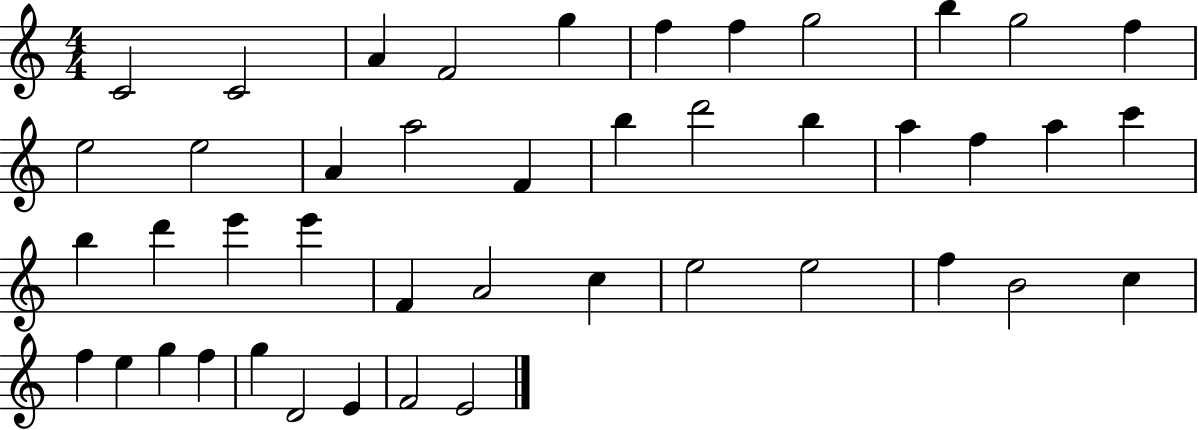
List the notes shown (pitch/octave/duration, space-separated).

C4/h C4/h A4/q F4/h G5/q F5/q F5/q G5/h B5/q G5/h F5/q E5/h E5/h A4/q A5/h F4/q B5/q D6/h B5/q A5/q F5/q A5/q C6/q B5/q D6/q E6/q E6/q F4/q A4/h C5/q E5/h E5/h F5/q B4/h C5/q F5/q E5/q G5/q F5/q G5/q D4/h E4/q F4/h E4/h